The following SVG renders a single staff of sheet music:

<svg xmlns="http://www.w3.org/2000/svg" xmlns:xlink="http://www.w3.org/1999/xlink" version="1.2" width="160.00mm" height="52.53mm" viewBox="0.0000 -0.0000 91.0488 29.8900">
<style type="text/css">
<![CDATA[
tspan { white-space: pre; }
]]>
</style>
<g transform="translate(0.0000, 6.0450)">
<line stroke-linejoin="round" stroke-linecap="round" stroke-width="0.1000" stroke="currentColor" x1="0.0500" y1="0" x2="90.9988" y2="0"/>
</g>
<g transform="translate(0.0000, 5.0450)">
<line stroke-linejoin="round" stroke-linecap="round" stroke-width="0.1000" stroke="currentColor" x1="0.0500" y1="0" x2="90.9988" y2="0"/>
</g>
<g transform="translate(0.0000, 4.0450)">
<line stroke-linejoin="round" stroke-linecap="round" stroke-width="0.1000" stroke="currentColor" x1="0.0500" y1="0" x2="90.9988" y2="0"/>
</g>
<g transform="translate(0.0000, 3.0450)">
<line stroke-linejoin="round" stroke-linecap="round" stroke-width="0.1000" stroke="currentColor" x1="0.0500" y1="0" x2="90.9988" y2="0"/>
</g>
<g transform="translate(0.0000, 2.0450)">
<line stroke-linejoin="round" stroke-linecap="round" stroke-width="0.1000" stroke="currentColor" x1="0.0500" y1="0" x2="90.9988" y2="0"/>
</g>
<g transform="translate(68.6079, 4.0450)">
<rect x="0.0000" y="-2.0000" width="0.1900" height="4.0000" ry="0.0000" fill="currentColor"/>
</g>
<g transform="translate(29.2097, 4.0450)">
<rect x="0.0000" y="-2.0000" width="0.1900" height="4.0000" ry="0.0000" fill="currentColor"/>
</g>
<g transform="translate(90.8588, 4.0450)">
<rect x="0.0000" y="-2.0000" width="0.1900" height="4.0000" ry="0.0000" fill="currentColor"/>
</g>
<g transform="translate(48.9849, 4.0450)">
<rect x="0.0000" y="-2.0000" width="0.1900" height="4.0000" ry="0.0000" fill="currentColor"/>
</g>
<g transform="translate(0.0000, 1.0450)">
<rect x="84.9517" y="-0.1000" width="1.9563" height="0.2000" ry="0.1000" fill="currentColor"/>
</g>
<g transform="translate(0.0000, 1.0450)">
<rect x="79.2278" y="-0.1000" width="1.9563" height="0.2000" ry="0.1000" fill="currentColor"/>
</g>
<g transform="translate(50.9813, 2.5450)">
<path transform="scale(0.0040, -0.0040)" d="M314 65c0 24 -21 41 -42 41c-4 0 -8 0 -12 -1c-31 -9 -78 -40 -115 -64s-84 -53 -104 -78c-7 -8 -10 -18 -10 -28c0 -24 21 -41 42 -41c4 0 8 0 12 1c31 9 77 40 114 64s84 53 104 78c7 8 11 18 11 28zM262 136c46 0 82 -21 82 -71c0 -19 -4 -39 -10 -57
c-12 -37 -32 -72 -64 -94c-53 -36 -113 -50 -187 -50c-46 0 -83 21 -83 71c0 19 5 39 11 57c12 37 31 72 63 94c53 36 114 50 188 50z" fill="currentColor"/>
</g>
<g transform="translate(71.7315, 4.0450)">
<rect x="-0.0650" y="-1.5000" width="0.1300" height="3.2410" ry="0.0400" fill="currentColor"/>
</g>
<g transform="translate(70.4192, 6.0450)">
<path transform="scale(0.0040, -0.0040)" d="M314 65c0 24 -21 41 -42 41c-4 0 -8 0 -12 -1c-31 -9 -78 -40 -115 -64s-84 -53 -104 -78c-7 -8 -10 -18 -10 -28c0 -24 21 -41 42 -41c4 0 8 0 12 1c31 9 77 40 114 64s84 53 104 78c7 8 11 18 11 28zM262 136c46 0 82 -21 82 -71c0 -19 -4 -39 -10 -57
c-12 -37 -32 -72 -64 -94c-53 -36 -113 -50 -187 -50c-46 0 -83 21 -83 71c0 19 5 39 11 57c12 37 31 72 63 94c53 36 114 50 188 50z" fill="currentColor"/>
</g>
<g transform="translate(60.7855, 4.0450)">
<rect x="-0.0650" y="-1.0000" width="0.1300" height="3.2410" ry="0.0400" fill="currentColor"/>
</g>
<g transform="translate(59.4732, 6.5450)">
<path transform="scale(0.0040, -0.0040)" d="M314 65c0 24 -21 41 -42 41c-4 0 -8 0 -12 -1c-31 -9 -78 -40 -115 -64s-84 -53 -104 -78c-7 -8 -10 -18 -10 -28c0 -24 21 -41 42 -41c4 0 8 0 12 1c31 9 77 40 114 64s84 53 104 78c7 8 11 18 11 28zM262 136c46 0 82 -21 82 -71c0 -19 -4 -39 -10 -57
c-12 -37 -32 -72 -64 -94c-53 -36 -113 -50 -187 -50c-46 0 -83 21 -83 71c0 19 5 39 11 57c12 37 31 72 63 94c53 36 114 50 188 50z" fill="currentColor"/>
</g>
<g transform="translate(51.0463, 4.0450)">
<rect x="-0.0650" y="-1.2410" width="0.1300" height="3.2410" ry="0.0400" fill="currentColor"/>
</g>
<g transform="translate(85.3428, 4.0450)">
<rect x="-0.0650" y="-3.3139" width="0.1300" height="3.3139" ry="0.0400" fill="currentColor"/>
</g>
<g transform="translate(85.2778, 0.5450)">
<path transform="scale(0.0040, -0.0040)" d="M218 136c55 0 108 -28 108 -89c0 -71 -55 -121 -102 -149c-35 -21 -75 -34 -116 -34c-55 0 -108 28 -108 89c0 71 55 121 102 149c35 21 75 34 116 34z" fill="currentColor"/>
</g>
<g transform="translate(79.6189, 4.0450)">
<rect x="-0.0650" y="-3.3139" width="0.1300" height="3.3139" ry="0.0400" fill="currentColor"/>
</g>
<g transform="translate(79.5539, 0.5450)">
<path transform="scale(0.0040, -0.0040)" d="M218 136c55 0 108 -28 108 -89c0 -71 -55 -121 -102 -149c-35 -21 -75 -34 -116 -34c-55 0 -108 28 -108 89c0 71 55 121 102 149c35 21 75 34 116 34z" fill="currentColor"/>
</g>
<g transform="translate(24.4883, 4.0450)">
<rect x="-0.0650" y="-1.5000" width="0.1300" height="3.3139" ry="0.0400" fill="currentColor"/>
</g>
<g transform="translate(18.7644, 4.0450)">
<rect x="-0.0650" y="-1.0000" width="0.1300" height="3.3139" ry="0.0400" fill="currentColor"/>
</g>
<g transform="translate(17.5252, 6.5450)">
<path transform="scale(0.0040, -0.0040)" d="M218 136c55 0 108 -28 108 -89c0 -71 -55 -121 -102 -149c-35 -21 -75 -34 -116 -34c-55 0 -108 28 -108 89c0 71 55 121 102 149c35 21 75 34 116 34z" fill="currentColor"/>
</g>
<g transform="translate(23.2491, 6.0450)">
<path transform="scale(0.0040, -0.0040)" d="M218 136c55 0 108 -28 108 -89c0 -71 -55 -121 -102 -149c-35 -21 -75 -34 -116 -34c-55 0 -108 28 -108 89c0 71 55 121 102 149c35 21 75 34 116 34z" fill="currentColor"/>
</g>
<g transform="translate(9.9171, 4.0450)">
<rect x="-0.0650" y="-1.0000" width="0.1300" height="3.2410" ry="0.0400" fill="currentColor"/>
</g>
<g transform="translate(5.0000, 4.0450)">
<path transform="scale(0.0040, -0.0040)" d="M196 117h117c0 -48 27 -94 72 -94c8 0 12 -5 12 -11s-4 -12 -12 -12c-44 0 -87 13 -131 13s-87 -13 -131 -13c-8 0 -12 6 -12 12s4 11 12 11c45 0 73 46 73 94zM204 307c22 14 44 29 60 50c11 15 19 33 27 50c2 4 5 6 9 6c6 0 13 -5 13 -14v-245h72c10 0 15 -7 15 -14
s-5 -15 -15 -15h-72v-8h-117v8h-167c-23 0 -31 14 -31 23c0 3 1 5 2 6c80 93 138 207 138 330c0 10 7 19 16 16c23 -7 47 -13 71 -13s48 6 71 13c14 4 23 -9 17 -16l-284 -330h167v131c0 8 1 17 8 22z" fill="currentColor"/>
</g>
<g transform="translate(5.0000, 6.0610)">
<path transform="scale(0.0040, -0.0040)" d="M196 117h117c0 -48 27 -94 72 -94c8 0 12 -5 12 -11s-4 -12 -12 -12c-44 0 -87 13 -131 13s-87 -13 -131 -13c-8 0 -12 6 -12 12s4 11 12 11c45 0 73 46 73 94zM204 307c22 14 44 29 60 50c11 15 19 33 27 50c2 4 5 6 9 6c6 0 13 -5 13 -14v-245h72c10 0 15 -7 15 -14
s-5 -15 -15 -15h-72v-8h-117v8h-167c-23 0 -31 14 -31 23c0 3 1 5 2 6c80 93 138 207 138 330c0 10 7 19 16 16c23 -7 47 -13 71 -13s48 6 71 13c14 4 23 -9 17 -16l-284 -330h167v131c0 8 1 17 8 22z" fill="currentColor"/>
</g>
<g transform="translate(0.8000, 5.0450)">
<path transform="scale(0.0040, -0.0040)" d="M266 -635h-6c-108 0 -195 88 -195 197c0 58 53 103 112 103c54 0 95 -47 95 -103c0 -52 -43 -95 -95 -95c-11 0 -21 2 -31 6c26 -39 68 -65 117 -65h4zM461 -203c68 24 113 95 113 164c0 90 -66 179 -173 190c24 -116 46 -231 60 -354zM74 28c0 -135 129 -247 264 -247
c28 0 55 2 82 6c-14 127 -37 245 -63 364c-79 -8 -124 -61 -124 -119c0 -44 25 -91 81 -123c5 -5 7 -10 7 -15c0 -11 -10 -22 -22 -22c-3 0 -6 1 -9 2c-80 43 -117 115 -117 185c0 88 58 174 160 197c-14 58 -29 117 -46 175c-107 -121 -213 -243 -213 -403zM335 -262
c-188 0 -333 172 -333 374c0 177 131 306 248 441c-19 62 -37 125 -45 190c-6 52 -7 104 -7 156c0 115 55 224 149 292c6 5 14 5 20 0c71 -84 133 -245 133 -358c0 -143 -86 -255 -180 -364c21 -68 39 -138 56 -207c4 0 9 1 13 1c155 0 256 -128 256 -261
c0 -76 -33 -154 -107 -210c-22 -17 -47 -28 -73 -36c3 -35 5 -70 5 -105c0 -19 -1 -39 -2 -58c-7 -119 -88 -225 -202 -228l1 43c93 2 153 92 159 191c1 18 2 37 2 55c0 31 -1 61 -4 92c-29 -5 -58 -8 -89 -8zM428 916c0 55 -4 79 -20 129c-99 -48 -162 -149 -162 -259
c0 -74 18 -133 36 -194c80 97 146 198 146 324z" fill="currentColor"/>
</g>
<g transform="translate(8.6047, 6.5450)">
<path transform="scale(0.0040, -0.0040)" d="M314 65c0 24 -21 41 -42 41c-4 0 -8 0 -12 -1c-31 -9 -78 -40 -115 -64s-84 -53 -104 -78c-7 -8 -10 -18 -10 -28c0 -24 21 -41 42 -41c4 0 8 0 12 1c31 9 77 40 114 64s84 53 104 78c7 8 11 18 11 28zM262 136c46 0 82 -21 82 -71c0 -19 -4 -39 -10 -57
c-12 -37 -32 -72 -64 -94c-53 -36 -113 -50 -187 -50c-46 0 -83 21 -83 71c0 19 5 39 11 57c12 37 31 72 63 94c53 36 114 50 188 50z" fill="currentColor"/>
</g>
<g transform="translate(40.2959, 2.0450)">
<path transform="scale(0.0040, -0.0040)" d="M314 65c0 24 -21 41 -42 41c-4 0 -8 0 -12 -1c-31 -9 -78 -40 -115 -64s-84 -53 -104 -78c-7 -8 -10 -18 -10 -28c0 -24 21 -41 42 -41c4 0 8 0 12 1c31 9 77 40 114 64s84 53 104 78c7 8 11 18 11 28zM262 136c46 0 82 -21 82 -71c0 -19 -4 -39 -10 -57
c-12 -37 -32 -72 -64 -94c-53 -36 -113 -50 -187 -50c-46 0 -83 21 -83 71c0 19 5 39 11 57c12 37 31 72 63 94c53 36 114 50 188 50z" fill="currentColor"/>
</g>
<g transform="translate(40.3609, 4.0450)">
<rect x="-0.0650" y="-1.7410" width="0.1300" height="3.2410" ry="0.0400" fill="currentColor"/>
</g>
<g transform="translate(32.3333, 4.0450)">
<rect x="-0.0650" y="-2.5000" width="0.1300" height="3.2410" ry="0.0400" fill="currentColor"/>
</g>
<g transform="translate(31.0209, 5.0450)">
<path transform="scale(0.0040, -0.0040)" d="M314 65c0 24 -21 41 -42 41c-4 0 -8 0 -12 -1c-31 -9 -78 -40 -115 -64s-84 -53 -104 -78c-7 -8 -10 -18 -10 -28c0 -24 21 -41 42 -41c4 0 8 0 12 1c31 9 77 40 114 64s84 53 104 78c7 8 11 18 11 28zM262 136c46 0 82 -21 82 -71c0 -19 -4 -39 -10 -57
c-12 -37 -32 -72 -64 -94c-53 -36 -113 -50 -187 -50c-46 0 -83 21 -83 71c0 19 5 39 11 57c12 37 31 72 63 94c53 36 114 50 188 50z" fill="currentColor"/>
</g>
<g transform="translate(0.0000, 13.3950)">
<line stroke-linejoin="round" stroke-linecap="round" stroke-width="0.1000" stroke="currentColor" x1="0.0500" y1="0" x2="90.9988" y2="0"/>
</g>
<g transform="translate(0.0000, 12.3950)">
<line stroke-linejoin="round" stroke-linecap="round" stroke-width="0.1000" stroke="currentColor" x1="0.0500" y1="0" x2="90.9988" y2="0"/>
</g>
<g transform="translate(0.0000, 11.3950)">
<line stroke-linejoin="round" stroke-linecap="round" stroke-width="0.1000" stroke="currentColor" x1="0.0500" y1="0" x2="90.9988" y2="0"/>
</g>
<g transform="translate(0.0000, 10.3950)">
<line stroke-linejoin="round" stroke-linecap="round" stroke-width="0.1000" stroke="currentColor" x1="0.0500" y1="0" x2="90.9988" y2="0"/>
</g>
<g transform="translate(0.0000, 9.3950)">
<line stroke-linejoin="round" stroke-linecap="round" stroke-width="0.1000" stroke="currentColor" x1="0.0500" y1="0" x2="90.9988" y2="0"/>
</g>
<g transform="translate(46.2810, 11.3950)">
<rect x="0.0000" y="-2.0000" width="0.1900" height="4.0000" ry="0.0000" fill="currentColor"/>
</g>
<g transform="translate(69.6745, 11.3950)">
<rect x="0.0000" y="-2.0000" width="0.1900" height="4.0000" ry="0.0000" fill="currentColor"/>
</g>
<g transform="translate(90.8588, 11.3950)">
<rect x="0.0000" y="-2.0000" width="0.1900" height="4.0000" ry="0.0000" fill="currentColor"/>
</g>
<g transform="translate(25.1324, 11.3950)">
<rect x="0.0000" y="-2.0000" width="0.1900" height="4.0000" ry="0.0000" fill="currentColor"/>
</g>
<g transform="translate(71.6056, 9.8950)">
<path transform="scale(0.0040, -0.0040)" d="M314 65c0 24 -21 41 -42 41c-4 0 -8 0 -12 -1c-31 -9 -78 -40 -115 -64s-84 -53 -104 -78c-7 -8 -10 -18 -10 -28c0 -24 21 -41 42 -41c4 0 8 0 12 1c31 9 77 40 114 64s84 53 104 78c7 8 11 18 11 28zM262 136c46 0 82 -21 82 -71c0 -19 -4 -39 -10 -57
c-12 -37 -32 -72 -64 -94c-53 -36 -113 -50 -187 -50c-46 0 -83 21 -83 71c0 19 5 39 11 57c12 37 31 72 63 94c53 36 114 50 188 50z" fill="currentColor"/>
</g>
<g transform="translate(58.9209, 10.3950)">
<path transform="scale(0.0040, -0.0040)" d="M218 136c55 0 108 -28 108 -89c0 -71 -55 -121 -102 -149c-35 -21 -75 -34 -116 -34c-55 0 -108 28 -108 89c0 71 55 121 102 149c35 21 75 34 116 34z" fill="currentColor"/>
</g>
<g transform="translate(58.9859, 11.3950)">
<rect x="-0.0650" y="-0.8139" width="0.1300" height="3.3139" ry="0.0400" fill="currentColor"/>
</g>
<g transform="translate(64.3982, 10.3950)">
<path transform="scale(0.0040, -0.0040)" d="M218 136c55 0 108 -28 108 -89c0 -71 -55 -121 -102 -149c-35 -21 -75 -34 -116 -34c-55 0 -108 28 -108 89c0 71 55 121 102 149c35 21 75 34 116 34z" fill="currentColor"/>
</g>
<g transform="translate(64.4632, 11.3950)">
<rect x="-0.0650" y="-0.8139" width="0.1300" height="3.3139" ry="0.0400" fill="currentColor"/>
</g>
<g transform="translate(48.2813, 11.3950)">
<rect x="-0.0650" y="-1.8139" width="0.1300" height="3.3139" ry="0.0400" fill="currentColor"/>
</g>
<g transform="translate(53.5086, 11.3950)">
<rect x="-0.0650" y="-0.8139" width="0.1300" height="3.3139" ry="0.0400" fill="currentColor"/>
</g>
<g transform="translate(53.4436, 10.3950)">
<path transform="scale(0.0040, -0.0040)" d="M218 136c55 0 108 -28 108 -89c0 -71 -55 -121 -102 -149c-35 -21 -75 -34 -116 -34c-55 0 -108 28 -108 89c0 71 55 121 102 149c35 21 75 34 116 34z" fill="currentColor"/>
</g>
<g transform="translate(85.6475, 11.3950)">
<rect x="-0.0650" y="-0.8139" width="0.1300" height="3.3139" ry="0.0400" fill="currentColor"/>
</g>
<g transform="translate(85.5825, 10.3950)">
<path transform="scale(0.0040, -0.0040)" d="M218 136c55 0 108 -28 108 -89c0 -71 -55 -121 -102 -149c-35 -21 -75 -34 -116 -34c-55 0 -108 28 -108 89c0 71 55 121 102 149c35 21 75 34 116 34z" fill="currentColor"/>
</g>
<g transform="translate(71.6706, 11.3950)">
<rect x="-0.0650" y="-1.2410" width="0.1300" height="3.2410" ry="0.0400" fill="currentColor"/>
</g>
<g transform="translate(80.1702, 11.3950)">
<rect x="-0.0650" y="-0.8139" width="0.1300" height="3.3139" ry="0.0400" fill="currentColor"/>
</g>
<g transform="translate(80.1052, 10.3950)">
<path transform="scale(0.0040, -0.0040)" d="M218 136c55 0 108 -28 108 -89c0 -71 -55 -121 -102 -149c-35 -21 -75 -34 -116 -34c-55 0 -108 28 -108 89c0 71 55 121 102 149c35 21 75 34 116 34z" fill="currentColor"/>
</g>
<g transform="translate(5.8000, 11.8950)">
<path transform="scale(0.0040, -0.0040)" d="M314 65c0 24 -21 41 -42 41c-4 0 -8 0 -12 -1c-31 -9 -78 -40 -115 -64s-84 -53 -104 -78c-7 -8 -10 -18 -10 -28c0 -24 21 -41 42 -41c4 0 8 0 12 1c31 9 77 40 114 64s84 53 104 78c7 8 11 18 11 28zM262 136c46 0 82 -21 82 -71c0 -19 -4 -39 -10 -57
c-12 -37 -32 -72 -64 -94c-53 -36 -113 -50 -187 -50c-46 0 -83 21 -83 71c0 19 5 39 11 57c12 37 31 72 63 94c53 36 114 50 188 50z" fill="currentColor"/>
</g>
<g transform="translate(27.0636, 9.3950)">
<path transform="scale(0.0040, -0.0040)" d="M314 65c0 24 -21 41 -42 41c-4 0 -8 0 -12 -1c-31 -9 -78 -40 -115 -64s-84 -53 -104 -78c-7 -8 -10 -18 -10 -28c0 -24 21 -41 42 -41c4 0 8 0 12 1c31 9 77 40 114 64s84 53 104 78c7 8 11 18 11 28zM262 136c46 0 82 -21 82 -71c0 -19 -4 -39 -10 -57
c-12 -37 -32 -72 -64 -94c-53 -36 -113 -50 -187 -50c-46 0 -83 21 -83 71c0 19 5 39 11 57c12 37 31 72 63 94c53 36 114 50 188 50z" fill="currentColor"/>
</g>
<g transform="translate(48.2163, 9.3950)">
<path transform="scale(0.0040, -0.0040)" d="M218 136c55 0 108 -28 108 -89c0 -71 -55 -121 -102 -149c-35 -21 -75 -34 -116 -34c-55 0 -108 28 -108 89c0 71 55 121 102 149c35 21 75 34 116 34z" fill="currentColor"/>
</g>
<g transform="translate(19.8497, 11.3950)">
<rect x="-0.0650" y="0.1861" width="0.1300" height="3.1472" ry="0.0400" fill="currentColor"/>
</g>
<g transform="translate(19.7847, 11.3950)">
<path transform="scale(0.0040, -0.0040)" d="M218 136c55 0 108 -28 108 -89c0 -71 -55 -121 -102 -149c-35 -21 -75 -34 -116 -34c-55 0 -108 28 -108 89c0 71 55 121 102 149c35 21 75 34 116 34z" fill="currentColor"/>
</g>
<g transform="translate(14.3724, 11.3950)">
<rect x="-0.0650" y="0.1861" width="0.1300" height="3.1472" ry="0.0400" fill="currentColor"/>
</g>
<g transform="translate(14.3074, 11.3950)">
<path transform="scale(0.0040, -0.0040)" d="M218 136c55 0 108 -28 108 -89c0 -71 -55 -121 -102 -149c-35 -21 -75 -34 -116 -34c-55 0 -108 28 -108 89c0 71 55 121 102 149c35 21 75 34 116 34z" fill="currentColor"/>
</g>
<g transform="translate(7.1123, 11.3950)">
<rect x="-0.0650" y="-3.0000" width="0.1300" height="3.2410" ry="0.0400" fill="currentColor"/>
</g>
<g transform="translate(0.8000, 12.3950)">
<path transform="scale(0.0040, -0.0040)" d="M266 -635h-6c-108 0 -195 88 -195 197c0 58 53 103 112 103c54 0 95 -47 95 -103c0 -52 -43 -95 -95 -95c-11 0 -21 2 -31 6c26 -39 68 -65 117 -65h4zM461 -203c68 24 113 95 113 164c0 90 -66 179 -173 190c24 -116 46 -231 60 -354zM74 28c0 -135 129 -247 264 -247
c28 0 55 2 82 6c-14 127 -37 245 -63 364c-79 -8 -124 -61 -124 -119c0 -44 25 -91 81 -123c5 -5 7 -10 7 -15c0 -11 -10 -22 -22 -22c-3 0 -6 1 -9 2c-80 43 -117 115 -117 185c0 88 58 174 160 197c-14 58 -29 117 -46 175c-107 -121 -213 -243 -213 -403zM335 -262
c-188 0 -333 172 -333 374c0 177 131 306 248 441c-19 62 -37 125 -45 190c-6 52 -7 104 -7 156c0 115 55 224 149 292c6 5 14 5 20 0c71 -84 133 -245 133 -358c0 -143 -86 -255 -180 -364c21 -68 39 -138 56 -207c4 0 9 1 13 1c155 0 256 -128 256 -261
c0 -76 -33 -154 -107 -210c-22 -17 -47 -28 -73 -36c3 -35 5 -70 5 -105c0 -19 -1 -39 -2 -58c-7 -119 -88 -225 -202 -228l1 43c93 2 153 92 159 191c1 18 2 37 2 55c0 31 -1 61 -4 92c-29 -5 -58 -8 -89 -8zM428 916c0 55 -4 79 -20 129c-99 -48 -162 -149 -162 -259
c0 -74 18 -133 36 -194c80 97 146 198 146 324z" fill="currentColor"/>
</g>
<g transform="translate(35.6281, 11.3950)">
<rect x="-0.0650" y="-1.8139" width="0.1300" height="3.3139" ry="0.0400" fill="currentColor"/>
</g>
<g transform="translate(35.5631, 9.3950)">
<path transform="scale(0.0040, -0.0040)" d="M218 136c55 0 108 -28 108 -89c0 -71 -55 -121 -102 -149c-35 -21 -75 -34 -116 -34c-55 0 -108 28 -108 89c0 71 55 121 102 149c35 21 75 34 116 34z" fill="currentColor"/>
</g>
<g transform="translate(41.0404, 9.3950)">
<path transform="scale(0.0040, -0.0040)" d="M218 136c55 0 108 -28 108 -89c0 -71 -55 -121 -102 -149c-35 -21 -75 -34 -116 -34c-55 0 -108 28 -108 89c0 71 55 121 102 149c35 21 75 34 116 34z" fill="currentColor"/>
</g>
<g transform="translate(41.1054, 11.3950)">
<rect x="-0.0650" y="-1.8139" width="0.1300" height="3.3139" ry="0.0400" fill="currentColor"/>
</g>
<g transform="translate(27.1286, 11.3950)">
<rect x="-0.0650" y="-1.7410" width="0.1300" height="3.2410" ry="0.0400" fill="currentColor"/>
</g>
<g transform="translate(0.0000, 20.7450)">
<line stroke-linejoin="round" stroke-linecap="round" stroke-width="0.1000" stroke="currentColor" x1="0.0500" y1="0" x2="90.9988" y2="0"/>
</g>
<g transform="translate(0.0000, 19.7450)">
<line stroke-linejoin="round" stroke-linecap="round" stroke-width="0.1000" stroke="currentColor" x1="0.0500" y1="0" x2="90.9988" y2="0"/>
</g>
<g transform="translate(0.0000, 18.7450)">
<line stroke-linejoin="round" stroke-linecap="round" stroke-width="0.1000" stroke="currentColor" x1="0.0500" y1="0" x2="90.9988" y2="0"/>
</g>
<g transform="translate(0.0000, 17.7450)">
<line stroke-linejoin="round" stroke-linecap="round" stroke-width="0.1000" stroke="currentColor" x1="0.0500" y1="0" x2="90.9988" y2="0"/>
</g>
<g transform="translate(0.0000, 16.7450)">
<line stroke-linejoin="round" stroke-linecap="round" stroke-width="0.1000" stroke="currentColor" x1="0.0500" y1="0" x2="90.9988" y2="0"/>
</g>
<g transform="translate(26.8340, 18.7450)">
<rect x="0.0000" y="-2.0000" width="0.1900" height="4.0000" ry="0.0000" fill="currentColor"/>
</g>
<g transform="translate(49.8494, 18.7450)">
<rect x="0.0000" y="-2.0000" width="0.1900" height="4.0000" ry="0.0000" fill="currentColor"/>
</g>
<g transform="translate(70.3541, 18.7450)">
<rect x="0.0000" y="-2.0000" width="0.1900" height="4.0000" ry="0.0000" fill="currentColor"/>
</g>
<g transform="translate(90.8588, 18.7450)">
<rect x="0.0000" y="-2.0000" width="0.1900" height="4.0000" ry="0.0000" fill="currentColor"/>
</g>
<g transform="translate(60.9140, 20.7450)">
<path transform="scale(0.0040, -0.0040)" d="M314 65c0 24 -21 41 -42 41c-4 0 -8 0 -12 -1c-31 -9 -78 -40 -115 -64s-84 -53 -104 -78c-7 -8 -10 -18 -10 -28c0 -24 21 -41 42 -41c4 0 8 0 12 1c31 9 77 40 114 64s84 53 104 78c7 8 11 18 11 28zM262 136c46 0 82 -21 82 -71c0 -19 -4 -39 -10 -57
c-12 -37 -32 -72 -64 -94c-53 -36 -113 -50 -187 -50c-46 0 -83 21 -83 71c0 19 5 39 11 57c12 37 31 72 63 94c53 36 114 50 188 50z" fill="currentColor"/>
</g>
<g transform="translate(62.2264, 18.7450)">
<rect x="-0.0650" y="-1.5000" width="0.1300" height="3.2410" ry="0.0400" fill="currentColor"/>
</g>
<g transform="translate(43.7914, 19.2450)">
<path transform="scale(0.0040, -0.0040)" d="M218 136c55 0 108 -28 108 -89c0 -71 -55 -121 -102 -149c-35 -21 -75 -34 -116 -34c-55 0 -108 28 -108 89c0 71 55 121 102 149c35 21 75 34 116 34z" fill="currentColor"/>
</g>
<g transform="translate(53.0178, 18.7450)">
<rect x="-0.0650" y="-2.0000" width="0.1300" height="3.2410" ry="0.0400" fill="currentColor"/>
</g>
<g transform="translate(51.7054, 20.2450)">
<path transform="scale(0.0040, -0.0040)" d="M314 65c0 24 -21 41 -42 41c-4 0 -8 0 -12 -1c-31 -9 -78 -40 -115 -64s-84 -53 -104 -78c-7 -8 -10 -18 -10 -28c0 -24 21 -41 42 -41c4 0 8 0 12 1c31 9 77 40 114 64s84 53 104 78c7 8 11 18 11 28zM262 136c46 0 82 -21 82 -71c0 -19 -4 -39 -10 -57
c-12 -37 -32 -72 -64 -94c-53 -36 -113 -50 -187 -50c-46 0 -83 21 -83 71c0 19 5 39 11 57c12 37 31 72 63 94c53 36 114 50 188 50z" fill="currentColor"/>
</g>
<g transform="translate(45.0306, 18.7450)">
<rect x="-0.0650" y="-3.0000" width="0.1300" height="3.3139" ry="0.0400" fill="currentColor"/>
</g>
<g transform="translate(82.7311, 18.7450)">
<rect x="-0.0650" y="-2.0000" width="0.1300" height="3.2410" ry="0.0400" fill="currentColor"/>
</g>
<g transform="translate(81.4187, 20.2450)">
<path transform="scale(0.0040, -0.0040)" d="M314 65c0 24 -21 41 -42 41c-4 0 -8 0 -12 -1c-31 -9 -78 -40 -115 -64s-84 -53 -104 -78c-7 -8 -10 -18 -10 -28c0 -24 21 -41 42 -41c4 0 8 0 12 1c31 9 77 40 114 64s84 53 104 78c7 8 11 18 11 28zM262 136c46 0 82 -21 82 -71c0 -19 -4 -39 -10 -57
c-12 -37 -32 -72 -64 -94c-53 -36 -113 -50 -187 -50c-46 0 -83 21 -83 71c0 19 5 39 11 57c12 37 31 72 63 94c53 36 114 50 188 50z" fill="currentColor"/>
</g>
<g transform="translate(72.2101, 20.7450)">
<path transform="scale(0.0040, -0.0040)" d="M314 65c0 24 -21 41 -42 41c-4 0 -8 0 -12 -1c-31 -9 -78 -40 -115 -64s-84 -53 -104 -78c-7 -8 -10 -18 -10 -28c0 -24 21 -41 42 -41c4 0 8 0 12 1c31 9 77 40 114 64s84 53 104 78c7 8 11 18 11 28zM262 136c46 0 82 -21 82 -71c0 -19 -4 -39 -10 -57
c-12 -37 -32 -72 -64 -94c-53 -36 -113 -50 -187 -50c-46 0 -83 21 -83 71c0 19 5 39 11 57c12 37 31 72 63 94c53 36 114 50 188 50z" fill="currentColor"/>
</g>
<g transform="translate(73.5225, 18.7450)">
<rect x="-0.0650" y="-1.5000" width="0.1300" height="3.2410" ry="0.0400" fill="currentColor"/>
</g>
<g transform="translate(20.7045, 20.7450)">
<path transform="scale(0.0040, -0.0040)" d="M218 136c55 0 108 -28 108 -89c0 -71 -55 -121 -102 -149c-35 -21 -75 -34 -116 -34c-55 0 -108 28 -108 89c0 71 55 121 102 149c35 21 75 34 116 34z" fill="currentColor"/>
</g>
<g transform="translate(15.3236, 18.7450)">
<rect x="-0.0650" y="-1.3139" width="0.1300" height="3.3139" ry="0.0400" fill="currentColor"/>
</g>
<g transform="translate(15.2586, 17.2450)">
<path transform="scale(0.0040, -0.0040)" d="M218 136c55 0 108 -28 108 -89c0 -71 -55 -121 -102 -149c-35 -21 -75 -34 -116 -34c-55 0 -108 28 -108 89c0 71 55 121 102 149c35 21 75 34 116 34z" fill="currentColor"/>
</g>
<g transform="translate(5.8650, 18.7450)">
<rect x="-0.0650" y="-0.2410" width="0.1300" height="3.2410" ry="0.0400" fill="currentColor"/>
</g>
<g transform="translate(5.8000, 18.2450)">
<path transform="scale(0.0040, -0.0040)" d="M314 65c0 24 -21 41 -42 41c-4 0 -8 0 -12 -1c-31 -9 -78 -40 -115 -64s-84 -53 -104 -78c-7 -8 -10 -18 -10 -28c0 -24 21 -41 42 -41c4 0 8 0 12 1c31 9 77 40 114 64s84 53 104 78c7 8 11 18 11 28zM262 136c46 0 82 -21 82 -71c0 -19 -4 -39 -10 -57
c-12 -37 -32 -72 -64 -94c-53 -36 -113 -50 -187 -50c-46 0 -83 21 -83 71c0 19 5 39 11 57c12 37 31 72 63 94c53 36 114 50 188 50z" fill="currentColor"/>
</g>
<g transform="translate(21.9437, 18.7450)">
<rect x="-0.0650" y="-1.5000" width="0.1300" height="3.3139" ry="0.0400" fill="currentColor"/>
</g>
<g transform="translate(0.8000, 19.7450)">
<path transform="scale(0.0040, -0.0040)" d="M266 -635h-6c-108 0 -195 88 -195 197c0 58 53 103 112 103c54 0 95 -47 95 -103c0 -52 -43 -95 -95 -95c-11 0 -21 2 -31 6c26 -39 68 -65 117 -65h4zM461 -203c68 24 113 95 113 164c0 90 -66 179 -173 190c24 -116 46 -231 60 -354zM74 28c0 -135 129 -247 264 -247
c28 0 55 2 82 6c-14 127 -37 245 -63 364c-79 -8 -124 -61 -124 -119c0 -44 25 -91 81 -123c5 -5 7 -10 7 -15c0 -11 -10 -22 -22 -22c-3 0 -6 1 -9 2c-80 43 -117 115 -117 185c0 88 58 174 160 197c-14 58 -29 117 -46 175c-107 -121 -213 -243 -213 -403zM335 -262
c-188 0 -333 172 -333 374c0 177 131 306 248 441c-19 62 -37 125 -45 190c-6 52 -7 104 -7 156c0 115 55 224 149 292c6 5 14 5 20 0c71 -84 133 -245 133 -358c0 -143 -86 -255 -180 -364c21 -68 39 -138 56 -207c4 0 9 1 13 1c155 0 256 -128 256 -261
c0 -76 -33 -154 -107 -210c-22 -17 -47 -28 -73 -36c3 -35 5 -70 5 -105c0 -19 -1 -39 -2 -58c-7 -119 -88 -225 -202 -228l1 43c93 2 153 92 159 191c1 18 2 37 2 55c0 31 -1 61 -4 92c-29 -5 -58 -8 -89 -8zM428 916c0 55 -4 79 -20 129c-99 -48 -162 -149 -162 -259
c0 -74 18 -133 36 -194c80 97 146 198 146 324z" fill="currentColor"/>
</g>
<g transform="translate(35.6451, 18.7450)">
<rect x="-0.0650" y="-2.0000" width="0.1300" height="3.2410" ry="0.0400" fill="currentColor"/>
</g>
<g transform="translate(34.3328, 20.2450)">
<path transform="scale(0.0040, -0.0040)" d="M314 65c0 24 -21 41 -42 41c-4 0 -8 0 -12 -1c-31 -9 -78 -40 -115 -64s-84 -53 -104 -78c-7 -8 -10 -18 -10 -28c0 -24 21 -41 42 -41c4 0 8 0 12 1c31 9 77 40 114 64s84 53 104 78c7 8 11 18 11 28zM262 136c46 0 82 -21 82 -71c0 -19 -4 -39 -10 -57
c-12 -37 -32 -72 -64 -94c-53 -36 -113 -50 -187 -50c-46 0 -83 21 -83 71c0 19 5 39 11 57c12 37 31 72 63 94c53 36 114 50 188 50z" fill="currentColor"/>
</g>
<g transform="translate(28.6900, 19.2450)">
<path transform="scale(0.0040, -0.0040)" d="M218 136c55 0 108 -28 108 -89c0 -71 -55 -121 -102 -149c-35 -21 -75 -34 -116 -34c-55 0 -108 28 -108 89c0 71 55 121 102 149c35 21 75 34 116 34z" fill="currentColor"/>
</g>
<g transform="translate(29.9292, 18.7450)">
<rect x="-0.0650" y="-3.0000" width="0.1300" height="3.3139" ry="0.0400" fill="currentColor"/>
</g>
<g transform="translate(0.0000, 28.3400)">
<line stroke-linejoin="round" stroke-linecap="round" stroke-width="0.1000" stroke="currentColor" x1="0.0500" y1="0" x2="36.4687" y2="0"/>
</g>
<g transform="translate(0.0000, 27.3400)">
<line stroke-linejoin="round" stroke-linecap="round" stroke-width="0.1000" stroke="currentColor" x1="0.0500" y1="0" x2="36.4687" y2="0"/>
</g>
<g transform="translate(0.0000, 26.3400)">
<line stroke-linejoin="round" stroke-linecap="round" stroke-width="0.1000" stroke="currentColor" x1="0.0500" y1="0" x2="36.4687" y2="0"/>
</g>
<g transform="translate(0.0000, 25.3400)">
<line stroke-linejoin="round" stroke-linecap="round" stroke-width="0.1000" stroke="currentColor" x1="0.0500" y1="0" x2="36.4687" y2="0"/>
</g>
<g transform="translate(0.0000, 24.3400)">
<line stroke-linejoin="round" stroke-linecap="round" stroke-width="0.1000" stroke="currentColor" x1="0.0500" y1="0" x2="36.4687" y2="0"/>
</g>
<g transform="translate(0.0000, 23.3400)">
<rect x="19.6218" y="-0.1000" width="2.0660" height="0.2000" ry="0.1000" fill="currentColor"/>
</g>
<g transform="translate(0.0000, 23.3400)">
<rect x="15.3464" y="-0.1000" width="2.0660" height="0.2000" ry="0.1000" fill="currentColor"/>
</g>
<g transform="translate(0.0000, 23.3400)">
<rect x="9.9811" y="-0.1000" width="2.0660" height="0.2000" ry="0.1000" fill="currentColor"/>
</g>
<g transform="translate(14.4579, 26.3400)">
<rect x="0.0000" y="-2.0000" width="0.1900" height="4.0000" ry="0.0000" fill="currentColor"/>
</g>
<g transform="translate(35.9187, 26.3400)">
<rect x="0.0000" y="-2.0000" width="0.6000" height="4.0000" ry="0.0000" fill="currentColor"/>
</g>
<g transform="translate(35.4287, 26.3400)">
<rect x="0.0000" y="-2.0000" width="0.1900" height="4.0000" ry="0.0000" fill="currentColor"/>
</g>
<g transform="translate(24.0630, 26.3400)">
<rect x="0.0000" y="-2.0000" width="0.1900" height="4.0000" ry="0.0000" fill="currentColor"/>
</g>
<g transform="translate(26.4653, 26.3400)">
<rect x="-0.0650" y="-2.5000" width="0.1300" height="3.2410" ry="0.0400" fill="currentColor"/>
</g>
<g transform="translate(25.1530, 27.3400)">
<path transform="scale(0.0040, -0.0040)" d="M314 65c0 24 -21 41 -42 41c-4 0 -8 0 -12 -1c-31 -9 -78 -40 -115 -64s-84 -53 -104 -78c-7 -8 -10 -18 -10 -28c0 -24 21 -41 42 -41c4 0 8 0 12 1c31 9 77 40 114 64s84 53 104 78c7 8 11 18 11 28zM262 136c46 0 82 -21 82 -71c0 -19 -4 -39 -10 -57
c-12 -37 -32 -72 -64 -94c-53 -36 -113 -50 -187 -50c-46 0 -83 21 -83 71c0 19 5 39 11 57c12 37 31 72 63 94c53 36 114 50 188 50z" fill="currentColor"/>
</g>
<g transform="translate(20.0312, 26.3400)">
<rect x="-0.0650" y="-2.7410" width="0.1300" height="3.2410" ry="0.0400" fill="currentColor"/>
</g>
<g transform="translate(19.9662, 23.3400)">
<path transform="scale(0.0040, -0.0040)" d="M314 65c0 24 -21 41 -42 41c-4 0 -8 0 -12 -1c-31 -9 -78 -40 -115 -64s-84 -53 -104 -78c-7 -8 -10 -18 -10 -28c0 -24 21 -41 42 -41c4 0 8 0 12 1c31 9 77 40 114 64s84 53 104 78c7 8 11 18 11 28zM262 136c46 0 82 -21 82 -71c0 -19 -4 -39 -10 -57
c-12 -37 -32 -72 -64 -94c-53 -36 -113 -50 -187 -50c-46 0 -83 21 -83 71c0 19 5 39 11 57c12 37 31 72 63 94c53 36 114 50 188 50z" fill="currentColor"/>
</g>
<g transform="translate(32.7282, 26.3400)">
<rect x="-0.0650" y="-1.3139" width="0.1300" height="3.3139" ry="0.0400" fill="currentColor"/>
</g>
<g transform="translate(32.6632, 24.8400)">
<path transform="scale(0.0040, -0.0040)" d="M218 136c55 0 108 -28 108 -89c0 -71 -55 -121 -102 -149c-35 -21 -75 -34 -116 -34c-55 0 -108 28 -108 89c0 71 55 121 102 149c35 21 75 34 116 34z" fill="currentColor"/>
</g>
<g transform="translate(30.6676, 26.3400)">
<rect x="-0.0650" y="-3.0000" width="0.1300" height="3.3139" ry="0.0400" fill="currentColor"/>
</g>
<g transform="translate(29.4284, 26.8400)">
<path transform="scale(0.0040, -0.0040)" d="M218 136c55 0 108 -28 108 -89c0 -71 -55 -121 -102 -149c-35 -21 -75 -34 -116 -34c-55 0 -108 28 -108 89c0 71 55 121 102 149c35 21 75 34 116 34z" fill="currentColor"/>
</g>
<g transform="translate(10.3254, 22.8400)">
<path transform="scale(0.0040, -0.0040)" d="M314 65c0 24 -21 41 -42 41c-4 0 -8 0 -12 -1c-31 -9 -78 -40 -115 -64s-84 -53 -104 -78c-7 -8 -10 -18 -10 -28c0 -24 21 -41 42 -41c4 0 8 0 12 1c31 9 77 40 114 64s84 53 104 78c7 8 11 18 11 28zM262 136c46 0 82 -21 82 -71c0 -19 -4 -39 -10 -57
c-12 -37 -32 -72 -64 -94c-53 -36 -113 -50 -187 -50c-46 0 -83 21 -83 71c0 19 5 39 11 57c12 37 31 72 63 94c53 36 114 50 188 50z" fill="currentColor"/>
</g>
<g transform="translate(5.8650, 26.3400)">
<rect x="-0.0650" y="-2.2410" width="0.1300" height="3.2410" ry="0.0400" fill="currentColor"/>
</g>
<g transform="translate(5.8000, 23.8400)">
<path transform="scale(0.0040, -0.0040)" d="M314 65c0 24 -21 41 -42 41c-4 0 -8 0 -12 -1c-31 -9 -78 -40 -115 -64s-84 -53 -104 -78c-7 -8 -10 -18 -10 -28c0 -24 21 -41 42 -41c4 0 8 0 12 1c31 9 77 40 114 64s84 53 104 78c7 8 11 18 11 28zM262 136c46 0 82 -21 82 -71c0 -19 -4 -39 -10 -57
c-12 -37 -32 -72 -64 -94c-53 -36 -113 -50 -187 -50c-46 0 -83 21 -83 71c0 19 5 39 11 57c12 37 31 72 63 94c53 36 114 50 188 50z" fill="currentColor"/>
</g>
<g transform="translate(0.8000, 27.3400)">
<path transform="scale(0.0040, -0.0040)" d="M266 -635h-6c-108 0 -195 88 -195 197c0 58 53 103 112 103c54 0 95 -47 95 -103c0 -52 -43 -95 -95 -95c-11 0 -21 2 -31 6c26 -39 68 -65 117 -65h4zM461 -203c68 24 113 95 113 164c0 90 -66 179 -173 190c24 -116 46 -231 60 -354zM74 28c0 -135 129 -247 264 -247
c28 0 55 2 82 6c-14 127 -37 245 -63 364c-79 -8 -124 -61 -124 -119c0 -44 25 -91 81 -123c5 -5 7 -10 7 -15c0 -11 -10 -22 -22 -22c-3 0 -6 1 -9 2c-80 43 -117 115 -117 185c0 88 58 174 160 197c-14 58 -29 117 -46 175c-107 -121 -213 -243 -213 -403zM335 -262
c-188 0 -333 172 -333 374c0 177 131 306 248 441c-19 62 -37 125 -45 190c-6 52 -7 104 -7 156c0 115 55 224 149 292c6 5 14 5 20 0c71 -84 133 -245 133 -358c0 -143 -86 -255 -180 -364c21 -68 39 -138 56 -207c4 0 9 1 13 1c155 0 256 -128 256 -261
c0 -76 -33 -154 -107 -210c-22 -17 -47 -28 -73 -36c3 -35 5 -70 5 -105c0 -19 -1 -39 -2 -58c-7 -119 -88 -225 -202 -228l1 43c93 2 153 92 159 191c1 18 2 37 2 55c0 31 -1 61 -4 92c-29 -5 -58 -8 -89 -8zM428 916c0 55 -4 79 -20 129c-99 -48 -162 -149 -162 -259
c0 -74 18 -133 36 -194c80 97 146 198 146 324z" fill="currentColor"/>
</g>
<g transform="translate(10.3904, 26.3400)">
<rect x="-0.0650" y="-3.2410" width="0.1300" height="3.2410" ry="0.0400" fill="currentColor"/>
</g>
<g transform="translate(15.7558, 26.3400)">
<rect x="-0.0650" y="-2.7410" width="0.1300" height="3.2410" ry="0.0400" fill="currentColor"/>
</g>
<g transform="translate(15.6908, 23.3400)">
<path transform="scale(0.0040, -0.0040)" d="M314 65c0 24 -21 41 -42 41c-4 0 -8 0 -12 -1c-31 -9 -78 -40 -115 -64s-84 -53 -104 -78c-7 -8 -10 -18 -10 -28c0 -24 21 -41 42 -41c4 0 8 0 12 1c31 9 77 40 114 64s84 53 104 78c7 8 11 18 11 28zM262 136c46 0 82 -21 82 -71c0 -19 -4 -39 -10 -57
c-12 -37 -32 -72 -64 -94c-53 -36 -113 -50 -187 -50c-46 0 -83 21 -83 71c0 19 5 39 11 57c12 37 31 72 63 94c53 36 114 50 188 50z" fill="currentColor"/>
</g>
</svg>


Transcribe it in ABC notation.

X:1
T:
M:4/4
L:1/8
K:C
D4 D2 E2 | G4 f4 | e4 D4 | E4 b2 b2 |
A4 B2 B2 | f4 f2 f2 | f2 d2 d2 d2 | e4 d2 d2 |
c4 e2 E2 | A2 F4 A2 | F4 E4 | E4 F4 |
g4 b4 | a4 a4 | G4 A2 e2 |]